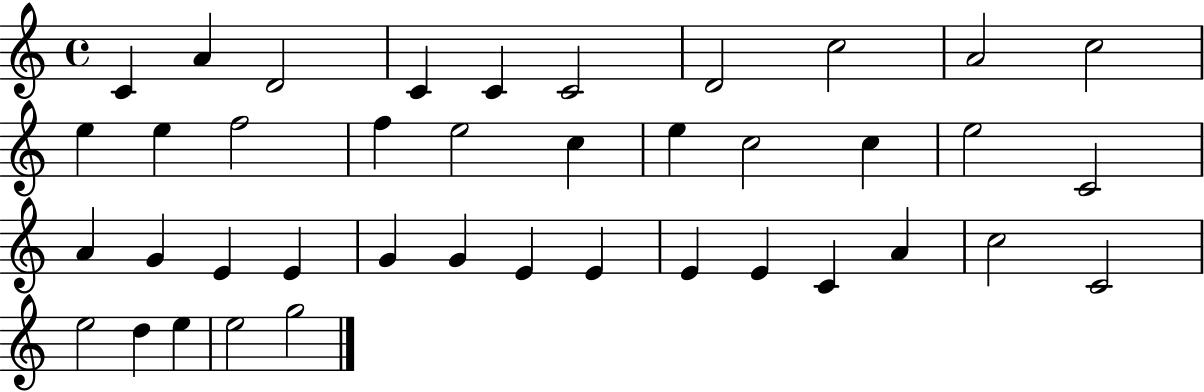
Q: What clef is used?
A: treble